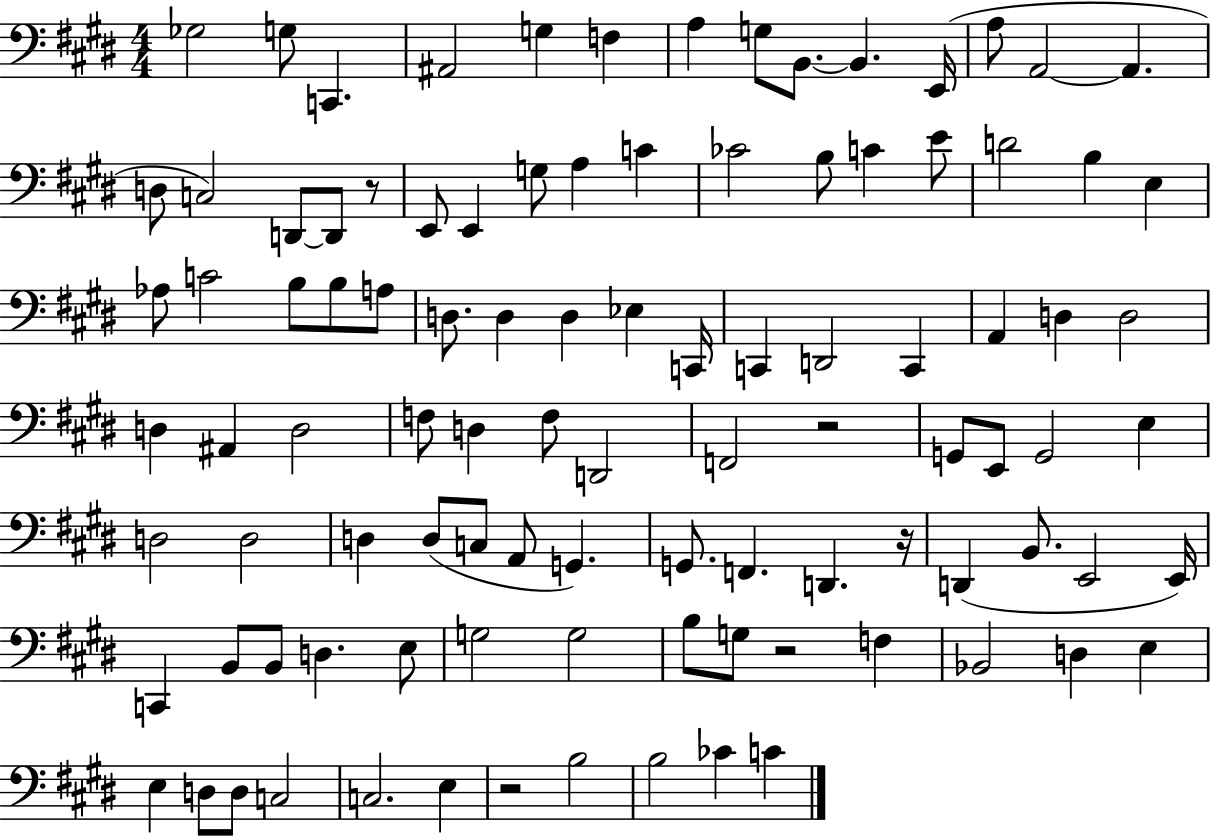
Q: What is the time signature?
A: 4/4